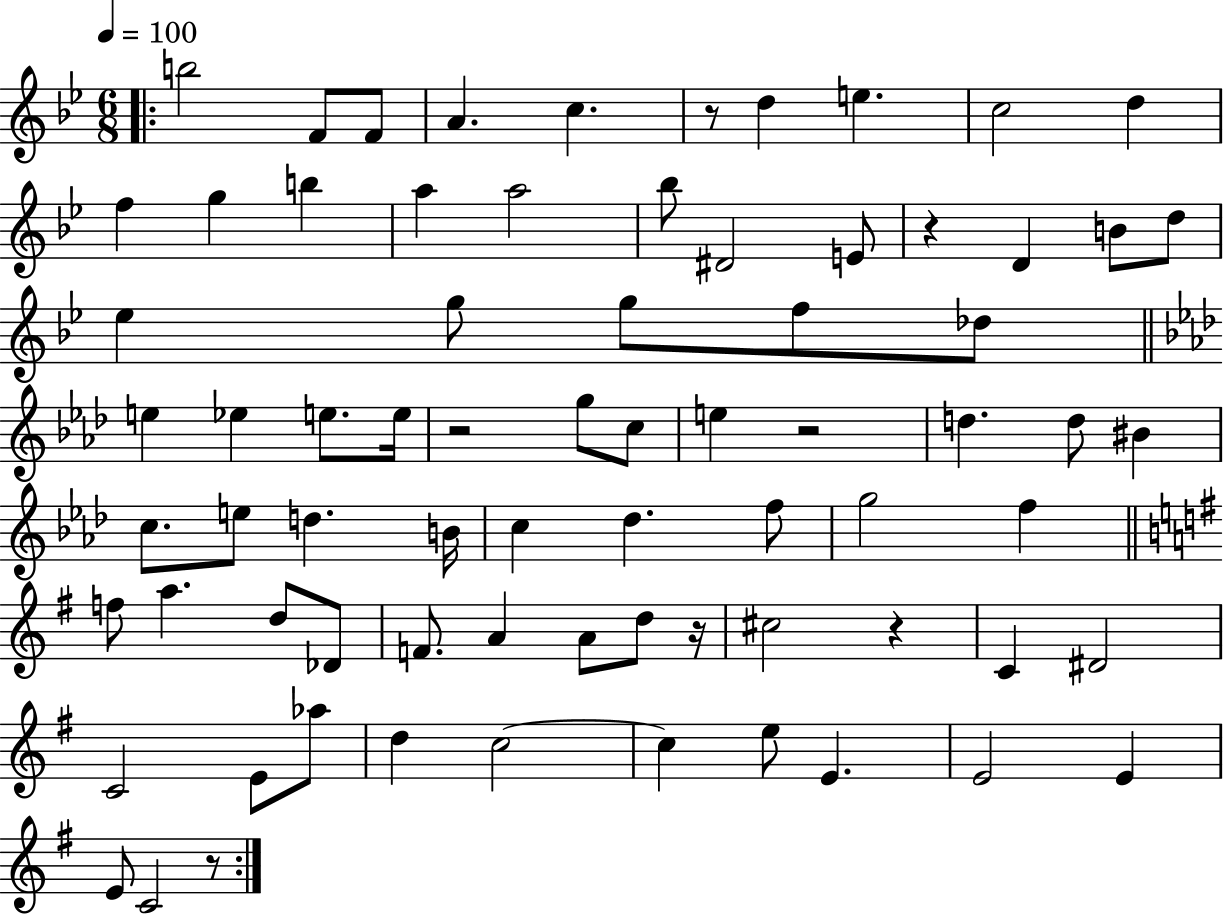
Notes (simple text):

B5/h F4/e F4/e A4/q. C5/q. R/e D5/q E5/q. C5/h D5/q F5/q G5/q B5/q A5/q A5/h Bb5/e D#4/h E4/e R/q D4/q B4/e D5/e Eb5/q G5/e G5/e F5/e Db5/e E5/q Eb5/q E5/e. E5/s R/h G5/e C5/e E5/q R/h D5/q. D5/e B#4/q C5/e. E5/e D5/q. B4/s C5/q Db5/q. F5/e G5/h F5/q F5/e A5/q. D5/e Db4/e F4/e. A4/q A4/e D5/e R/s C#5/h R/q C4/q D#4/h C4/h E4/e Ab5/e D5/q C5/h C5/q E5/e E4/q. E4/h E4/q E4/e C4/h R/e